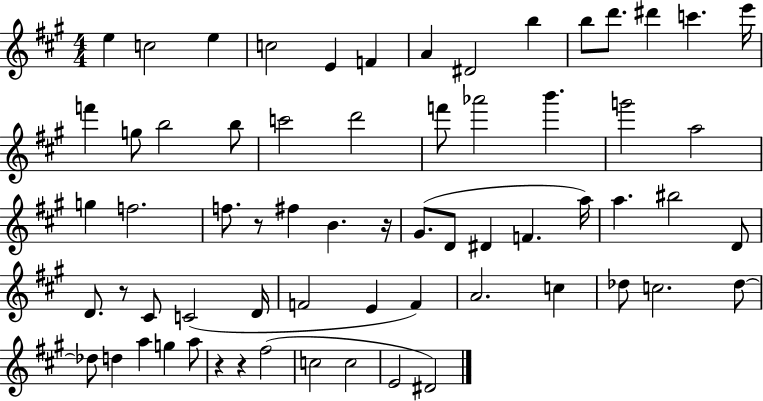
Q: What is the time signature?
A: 4/4